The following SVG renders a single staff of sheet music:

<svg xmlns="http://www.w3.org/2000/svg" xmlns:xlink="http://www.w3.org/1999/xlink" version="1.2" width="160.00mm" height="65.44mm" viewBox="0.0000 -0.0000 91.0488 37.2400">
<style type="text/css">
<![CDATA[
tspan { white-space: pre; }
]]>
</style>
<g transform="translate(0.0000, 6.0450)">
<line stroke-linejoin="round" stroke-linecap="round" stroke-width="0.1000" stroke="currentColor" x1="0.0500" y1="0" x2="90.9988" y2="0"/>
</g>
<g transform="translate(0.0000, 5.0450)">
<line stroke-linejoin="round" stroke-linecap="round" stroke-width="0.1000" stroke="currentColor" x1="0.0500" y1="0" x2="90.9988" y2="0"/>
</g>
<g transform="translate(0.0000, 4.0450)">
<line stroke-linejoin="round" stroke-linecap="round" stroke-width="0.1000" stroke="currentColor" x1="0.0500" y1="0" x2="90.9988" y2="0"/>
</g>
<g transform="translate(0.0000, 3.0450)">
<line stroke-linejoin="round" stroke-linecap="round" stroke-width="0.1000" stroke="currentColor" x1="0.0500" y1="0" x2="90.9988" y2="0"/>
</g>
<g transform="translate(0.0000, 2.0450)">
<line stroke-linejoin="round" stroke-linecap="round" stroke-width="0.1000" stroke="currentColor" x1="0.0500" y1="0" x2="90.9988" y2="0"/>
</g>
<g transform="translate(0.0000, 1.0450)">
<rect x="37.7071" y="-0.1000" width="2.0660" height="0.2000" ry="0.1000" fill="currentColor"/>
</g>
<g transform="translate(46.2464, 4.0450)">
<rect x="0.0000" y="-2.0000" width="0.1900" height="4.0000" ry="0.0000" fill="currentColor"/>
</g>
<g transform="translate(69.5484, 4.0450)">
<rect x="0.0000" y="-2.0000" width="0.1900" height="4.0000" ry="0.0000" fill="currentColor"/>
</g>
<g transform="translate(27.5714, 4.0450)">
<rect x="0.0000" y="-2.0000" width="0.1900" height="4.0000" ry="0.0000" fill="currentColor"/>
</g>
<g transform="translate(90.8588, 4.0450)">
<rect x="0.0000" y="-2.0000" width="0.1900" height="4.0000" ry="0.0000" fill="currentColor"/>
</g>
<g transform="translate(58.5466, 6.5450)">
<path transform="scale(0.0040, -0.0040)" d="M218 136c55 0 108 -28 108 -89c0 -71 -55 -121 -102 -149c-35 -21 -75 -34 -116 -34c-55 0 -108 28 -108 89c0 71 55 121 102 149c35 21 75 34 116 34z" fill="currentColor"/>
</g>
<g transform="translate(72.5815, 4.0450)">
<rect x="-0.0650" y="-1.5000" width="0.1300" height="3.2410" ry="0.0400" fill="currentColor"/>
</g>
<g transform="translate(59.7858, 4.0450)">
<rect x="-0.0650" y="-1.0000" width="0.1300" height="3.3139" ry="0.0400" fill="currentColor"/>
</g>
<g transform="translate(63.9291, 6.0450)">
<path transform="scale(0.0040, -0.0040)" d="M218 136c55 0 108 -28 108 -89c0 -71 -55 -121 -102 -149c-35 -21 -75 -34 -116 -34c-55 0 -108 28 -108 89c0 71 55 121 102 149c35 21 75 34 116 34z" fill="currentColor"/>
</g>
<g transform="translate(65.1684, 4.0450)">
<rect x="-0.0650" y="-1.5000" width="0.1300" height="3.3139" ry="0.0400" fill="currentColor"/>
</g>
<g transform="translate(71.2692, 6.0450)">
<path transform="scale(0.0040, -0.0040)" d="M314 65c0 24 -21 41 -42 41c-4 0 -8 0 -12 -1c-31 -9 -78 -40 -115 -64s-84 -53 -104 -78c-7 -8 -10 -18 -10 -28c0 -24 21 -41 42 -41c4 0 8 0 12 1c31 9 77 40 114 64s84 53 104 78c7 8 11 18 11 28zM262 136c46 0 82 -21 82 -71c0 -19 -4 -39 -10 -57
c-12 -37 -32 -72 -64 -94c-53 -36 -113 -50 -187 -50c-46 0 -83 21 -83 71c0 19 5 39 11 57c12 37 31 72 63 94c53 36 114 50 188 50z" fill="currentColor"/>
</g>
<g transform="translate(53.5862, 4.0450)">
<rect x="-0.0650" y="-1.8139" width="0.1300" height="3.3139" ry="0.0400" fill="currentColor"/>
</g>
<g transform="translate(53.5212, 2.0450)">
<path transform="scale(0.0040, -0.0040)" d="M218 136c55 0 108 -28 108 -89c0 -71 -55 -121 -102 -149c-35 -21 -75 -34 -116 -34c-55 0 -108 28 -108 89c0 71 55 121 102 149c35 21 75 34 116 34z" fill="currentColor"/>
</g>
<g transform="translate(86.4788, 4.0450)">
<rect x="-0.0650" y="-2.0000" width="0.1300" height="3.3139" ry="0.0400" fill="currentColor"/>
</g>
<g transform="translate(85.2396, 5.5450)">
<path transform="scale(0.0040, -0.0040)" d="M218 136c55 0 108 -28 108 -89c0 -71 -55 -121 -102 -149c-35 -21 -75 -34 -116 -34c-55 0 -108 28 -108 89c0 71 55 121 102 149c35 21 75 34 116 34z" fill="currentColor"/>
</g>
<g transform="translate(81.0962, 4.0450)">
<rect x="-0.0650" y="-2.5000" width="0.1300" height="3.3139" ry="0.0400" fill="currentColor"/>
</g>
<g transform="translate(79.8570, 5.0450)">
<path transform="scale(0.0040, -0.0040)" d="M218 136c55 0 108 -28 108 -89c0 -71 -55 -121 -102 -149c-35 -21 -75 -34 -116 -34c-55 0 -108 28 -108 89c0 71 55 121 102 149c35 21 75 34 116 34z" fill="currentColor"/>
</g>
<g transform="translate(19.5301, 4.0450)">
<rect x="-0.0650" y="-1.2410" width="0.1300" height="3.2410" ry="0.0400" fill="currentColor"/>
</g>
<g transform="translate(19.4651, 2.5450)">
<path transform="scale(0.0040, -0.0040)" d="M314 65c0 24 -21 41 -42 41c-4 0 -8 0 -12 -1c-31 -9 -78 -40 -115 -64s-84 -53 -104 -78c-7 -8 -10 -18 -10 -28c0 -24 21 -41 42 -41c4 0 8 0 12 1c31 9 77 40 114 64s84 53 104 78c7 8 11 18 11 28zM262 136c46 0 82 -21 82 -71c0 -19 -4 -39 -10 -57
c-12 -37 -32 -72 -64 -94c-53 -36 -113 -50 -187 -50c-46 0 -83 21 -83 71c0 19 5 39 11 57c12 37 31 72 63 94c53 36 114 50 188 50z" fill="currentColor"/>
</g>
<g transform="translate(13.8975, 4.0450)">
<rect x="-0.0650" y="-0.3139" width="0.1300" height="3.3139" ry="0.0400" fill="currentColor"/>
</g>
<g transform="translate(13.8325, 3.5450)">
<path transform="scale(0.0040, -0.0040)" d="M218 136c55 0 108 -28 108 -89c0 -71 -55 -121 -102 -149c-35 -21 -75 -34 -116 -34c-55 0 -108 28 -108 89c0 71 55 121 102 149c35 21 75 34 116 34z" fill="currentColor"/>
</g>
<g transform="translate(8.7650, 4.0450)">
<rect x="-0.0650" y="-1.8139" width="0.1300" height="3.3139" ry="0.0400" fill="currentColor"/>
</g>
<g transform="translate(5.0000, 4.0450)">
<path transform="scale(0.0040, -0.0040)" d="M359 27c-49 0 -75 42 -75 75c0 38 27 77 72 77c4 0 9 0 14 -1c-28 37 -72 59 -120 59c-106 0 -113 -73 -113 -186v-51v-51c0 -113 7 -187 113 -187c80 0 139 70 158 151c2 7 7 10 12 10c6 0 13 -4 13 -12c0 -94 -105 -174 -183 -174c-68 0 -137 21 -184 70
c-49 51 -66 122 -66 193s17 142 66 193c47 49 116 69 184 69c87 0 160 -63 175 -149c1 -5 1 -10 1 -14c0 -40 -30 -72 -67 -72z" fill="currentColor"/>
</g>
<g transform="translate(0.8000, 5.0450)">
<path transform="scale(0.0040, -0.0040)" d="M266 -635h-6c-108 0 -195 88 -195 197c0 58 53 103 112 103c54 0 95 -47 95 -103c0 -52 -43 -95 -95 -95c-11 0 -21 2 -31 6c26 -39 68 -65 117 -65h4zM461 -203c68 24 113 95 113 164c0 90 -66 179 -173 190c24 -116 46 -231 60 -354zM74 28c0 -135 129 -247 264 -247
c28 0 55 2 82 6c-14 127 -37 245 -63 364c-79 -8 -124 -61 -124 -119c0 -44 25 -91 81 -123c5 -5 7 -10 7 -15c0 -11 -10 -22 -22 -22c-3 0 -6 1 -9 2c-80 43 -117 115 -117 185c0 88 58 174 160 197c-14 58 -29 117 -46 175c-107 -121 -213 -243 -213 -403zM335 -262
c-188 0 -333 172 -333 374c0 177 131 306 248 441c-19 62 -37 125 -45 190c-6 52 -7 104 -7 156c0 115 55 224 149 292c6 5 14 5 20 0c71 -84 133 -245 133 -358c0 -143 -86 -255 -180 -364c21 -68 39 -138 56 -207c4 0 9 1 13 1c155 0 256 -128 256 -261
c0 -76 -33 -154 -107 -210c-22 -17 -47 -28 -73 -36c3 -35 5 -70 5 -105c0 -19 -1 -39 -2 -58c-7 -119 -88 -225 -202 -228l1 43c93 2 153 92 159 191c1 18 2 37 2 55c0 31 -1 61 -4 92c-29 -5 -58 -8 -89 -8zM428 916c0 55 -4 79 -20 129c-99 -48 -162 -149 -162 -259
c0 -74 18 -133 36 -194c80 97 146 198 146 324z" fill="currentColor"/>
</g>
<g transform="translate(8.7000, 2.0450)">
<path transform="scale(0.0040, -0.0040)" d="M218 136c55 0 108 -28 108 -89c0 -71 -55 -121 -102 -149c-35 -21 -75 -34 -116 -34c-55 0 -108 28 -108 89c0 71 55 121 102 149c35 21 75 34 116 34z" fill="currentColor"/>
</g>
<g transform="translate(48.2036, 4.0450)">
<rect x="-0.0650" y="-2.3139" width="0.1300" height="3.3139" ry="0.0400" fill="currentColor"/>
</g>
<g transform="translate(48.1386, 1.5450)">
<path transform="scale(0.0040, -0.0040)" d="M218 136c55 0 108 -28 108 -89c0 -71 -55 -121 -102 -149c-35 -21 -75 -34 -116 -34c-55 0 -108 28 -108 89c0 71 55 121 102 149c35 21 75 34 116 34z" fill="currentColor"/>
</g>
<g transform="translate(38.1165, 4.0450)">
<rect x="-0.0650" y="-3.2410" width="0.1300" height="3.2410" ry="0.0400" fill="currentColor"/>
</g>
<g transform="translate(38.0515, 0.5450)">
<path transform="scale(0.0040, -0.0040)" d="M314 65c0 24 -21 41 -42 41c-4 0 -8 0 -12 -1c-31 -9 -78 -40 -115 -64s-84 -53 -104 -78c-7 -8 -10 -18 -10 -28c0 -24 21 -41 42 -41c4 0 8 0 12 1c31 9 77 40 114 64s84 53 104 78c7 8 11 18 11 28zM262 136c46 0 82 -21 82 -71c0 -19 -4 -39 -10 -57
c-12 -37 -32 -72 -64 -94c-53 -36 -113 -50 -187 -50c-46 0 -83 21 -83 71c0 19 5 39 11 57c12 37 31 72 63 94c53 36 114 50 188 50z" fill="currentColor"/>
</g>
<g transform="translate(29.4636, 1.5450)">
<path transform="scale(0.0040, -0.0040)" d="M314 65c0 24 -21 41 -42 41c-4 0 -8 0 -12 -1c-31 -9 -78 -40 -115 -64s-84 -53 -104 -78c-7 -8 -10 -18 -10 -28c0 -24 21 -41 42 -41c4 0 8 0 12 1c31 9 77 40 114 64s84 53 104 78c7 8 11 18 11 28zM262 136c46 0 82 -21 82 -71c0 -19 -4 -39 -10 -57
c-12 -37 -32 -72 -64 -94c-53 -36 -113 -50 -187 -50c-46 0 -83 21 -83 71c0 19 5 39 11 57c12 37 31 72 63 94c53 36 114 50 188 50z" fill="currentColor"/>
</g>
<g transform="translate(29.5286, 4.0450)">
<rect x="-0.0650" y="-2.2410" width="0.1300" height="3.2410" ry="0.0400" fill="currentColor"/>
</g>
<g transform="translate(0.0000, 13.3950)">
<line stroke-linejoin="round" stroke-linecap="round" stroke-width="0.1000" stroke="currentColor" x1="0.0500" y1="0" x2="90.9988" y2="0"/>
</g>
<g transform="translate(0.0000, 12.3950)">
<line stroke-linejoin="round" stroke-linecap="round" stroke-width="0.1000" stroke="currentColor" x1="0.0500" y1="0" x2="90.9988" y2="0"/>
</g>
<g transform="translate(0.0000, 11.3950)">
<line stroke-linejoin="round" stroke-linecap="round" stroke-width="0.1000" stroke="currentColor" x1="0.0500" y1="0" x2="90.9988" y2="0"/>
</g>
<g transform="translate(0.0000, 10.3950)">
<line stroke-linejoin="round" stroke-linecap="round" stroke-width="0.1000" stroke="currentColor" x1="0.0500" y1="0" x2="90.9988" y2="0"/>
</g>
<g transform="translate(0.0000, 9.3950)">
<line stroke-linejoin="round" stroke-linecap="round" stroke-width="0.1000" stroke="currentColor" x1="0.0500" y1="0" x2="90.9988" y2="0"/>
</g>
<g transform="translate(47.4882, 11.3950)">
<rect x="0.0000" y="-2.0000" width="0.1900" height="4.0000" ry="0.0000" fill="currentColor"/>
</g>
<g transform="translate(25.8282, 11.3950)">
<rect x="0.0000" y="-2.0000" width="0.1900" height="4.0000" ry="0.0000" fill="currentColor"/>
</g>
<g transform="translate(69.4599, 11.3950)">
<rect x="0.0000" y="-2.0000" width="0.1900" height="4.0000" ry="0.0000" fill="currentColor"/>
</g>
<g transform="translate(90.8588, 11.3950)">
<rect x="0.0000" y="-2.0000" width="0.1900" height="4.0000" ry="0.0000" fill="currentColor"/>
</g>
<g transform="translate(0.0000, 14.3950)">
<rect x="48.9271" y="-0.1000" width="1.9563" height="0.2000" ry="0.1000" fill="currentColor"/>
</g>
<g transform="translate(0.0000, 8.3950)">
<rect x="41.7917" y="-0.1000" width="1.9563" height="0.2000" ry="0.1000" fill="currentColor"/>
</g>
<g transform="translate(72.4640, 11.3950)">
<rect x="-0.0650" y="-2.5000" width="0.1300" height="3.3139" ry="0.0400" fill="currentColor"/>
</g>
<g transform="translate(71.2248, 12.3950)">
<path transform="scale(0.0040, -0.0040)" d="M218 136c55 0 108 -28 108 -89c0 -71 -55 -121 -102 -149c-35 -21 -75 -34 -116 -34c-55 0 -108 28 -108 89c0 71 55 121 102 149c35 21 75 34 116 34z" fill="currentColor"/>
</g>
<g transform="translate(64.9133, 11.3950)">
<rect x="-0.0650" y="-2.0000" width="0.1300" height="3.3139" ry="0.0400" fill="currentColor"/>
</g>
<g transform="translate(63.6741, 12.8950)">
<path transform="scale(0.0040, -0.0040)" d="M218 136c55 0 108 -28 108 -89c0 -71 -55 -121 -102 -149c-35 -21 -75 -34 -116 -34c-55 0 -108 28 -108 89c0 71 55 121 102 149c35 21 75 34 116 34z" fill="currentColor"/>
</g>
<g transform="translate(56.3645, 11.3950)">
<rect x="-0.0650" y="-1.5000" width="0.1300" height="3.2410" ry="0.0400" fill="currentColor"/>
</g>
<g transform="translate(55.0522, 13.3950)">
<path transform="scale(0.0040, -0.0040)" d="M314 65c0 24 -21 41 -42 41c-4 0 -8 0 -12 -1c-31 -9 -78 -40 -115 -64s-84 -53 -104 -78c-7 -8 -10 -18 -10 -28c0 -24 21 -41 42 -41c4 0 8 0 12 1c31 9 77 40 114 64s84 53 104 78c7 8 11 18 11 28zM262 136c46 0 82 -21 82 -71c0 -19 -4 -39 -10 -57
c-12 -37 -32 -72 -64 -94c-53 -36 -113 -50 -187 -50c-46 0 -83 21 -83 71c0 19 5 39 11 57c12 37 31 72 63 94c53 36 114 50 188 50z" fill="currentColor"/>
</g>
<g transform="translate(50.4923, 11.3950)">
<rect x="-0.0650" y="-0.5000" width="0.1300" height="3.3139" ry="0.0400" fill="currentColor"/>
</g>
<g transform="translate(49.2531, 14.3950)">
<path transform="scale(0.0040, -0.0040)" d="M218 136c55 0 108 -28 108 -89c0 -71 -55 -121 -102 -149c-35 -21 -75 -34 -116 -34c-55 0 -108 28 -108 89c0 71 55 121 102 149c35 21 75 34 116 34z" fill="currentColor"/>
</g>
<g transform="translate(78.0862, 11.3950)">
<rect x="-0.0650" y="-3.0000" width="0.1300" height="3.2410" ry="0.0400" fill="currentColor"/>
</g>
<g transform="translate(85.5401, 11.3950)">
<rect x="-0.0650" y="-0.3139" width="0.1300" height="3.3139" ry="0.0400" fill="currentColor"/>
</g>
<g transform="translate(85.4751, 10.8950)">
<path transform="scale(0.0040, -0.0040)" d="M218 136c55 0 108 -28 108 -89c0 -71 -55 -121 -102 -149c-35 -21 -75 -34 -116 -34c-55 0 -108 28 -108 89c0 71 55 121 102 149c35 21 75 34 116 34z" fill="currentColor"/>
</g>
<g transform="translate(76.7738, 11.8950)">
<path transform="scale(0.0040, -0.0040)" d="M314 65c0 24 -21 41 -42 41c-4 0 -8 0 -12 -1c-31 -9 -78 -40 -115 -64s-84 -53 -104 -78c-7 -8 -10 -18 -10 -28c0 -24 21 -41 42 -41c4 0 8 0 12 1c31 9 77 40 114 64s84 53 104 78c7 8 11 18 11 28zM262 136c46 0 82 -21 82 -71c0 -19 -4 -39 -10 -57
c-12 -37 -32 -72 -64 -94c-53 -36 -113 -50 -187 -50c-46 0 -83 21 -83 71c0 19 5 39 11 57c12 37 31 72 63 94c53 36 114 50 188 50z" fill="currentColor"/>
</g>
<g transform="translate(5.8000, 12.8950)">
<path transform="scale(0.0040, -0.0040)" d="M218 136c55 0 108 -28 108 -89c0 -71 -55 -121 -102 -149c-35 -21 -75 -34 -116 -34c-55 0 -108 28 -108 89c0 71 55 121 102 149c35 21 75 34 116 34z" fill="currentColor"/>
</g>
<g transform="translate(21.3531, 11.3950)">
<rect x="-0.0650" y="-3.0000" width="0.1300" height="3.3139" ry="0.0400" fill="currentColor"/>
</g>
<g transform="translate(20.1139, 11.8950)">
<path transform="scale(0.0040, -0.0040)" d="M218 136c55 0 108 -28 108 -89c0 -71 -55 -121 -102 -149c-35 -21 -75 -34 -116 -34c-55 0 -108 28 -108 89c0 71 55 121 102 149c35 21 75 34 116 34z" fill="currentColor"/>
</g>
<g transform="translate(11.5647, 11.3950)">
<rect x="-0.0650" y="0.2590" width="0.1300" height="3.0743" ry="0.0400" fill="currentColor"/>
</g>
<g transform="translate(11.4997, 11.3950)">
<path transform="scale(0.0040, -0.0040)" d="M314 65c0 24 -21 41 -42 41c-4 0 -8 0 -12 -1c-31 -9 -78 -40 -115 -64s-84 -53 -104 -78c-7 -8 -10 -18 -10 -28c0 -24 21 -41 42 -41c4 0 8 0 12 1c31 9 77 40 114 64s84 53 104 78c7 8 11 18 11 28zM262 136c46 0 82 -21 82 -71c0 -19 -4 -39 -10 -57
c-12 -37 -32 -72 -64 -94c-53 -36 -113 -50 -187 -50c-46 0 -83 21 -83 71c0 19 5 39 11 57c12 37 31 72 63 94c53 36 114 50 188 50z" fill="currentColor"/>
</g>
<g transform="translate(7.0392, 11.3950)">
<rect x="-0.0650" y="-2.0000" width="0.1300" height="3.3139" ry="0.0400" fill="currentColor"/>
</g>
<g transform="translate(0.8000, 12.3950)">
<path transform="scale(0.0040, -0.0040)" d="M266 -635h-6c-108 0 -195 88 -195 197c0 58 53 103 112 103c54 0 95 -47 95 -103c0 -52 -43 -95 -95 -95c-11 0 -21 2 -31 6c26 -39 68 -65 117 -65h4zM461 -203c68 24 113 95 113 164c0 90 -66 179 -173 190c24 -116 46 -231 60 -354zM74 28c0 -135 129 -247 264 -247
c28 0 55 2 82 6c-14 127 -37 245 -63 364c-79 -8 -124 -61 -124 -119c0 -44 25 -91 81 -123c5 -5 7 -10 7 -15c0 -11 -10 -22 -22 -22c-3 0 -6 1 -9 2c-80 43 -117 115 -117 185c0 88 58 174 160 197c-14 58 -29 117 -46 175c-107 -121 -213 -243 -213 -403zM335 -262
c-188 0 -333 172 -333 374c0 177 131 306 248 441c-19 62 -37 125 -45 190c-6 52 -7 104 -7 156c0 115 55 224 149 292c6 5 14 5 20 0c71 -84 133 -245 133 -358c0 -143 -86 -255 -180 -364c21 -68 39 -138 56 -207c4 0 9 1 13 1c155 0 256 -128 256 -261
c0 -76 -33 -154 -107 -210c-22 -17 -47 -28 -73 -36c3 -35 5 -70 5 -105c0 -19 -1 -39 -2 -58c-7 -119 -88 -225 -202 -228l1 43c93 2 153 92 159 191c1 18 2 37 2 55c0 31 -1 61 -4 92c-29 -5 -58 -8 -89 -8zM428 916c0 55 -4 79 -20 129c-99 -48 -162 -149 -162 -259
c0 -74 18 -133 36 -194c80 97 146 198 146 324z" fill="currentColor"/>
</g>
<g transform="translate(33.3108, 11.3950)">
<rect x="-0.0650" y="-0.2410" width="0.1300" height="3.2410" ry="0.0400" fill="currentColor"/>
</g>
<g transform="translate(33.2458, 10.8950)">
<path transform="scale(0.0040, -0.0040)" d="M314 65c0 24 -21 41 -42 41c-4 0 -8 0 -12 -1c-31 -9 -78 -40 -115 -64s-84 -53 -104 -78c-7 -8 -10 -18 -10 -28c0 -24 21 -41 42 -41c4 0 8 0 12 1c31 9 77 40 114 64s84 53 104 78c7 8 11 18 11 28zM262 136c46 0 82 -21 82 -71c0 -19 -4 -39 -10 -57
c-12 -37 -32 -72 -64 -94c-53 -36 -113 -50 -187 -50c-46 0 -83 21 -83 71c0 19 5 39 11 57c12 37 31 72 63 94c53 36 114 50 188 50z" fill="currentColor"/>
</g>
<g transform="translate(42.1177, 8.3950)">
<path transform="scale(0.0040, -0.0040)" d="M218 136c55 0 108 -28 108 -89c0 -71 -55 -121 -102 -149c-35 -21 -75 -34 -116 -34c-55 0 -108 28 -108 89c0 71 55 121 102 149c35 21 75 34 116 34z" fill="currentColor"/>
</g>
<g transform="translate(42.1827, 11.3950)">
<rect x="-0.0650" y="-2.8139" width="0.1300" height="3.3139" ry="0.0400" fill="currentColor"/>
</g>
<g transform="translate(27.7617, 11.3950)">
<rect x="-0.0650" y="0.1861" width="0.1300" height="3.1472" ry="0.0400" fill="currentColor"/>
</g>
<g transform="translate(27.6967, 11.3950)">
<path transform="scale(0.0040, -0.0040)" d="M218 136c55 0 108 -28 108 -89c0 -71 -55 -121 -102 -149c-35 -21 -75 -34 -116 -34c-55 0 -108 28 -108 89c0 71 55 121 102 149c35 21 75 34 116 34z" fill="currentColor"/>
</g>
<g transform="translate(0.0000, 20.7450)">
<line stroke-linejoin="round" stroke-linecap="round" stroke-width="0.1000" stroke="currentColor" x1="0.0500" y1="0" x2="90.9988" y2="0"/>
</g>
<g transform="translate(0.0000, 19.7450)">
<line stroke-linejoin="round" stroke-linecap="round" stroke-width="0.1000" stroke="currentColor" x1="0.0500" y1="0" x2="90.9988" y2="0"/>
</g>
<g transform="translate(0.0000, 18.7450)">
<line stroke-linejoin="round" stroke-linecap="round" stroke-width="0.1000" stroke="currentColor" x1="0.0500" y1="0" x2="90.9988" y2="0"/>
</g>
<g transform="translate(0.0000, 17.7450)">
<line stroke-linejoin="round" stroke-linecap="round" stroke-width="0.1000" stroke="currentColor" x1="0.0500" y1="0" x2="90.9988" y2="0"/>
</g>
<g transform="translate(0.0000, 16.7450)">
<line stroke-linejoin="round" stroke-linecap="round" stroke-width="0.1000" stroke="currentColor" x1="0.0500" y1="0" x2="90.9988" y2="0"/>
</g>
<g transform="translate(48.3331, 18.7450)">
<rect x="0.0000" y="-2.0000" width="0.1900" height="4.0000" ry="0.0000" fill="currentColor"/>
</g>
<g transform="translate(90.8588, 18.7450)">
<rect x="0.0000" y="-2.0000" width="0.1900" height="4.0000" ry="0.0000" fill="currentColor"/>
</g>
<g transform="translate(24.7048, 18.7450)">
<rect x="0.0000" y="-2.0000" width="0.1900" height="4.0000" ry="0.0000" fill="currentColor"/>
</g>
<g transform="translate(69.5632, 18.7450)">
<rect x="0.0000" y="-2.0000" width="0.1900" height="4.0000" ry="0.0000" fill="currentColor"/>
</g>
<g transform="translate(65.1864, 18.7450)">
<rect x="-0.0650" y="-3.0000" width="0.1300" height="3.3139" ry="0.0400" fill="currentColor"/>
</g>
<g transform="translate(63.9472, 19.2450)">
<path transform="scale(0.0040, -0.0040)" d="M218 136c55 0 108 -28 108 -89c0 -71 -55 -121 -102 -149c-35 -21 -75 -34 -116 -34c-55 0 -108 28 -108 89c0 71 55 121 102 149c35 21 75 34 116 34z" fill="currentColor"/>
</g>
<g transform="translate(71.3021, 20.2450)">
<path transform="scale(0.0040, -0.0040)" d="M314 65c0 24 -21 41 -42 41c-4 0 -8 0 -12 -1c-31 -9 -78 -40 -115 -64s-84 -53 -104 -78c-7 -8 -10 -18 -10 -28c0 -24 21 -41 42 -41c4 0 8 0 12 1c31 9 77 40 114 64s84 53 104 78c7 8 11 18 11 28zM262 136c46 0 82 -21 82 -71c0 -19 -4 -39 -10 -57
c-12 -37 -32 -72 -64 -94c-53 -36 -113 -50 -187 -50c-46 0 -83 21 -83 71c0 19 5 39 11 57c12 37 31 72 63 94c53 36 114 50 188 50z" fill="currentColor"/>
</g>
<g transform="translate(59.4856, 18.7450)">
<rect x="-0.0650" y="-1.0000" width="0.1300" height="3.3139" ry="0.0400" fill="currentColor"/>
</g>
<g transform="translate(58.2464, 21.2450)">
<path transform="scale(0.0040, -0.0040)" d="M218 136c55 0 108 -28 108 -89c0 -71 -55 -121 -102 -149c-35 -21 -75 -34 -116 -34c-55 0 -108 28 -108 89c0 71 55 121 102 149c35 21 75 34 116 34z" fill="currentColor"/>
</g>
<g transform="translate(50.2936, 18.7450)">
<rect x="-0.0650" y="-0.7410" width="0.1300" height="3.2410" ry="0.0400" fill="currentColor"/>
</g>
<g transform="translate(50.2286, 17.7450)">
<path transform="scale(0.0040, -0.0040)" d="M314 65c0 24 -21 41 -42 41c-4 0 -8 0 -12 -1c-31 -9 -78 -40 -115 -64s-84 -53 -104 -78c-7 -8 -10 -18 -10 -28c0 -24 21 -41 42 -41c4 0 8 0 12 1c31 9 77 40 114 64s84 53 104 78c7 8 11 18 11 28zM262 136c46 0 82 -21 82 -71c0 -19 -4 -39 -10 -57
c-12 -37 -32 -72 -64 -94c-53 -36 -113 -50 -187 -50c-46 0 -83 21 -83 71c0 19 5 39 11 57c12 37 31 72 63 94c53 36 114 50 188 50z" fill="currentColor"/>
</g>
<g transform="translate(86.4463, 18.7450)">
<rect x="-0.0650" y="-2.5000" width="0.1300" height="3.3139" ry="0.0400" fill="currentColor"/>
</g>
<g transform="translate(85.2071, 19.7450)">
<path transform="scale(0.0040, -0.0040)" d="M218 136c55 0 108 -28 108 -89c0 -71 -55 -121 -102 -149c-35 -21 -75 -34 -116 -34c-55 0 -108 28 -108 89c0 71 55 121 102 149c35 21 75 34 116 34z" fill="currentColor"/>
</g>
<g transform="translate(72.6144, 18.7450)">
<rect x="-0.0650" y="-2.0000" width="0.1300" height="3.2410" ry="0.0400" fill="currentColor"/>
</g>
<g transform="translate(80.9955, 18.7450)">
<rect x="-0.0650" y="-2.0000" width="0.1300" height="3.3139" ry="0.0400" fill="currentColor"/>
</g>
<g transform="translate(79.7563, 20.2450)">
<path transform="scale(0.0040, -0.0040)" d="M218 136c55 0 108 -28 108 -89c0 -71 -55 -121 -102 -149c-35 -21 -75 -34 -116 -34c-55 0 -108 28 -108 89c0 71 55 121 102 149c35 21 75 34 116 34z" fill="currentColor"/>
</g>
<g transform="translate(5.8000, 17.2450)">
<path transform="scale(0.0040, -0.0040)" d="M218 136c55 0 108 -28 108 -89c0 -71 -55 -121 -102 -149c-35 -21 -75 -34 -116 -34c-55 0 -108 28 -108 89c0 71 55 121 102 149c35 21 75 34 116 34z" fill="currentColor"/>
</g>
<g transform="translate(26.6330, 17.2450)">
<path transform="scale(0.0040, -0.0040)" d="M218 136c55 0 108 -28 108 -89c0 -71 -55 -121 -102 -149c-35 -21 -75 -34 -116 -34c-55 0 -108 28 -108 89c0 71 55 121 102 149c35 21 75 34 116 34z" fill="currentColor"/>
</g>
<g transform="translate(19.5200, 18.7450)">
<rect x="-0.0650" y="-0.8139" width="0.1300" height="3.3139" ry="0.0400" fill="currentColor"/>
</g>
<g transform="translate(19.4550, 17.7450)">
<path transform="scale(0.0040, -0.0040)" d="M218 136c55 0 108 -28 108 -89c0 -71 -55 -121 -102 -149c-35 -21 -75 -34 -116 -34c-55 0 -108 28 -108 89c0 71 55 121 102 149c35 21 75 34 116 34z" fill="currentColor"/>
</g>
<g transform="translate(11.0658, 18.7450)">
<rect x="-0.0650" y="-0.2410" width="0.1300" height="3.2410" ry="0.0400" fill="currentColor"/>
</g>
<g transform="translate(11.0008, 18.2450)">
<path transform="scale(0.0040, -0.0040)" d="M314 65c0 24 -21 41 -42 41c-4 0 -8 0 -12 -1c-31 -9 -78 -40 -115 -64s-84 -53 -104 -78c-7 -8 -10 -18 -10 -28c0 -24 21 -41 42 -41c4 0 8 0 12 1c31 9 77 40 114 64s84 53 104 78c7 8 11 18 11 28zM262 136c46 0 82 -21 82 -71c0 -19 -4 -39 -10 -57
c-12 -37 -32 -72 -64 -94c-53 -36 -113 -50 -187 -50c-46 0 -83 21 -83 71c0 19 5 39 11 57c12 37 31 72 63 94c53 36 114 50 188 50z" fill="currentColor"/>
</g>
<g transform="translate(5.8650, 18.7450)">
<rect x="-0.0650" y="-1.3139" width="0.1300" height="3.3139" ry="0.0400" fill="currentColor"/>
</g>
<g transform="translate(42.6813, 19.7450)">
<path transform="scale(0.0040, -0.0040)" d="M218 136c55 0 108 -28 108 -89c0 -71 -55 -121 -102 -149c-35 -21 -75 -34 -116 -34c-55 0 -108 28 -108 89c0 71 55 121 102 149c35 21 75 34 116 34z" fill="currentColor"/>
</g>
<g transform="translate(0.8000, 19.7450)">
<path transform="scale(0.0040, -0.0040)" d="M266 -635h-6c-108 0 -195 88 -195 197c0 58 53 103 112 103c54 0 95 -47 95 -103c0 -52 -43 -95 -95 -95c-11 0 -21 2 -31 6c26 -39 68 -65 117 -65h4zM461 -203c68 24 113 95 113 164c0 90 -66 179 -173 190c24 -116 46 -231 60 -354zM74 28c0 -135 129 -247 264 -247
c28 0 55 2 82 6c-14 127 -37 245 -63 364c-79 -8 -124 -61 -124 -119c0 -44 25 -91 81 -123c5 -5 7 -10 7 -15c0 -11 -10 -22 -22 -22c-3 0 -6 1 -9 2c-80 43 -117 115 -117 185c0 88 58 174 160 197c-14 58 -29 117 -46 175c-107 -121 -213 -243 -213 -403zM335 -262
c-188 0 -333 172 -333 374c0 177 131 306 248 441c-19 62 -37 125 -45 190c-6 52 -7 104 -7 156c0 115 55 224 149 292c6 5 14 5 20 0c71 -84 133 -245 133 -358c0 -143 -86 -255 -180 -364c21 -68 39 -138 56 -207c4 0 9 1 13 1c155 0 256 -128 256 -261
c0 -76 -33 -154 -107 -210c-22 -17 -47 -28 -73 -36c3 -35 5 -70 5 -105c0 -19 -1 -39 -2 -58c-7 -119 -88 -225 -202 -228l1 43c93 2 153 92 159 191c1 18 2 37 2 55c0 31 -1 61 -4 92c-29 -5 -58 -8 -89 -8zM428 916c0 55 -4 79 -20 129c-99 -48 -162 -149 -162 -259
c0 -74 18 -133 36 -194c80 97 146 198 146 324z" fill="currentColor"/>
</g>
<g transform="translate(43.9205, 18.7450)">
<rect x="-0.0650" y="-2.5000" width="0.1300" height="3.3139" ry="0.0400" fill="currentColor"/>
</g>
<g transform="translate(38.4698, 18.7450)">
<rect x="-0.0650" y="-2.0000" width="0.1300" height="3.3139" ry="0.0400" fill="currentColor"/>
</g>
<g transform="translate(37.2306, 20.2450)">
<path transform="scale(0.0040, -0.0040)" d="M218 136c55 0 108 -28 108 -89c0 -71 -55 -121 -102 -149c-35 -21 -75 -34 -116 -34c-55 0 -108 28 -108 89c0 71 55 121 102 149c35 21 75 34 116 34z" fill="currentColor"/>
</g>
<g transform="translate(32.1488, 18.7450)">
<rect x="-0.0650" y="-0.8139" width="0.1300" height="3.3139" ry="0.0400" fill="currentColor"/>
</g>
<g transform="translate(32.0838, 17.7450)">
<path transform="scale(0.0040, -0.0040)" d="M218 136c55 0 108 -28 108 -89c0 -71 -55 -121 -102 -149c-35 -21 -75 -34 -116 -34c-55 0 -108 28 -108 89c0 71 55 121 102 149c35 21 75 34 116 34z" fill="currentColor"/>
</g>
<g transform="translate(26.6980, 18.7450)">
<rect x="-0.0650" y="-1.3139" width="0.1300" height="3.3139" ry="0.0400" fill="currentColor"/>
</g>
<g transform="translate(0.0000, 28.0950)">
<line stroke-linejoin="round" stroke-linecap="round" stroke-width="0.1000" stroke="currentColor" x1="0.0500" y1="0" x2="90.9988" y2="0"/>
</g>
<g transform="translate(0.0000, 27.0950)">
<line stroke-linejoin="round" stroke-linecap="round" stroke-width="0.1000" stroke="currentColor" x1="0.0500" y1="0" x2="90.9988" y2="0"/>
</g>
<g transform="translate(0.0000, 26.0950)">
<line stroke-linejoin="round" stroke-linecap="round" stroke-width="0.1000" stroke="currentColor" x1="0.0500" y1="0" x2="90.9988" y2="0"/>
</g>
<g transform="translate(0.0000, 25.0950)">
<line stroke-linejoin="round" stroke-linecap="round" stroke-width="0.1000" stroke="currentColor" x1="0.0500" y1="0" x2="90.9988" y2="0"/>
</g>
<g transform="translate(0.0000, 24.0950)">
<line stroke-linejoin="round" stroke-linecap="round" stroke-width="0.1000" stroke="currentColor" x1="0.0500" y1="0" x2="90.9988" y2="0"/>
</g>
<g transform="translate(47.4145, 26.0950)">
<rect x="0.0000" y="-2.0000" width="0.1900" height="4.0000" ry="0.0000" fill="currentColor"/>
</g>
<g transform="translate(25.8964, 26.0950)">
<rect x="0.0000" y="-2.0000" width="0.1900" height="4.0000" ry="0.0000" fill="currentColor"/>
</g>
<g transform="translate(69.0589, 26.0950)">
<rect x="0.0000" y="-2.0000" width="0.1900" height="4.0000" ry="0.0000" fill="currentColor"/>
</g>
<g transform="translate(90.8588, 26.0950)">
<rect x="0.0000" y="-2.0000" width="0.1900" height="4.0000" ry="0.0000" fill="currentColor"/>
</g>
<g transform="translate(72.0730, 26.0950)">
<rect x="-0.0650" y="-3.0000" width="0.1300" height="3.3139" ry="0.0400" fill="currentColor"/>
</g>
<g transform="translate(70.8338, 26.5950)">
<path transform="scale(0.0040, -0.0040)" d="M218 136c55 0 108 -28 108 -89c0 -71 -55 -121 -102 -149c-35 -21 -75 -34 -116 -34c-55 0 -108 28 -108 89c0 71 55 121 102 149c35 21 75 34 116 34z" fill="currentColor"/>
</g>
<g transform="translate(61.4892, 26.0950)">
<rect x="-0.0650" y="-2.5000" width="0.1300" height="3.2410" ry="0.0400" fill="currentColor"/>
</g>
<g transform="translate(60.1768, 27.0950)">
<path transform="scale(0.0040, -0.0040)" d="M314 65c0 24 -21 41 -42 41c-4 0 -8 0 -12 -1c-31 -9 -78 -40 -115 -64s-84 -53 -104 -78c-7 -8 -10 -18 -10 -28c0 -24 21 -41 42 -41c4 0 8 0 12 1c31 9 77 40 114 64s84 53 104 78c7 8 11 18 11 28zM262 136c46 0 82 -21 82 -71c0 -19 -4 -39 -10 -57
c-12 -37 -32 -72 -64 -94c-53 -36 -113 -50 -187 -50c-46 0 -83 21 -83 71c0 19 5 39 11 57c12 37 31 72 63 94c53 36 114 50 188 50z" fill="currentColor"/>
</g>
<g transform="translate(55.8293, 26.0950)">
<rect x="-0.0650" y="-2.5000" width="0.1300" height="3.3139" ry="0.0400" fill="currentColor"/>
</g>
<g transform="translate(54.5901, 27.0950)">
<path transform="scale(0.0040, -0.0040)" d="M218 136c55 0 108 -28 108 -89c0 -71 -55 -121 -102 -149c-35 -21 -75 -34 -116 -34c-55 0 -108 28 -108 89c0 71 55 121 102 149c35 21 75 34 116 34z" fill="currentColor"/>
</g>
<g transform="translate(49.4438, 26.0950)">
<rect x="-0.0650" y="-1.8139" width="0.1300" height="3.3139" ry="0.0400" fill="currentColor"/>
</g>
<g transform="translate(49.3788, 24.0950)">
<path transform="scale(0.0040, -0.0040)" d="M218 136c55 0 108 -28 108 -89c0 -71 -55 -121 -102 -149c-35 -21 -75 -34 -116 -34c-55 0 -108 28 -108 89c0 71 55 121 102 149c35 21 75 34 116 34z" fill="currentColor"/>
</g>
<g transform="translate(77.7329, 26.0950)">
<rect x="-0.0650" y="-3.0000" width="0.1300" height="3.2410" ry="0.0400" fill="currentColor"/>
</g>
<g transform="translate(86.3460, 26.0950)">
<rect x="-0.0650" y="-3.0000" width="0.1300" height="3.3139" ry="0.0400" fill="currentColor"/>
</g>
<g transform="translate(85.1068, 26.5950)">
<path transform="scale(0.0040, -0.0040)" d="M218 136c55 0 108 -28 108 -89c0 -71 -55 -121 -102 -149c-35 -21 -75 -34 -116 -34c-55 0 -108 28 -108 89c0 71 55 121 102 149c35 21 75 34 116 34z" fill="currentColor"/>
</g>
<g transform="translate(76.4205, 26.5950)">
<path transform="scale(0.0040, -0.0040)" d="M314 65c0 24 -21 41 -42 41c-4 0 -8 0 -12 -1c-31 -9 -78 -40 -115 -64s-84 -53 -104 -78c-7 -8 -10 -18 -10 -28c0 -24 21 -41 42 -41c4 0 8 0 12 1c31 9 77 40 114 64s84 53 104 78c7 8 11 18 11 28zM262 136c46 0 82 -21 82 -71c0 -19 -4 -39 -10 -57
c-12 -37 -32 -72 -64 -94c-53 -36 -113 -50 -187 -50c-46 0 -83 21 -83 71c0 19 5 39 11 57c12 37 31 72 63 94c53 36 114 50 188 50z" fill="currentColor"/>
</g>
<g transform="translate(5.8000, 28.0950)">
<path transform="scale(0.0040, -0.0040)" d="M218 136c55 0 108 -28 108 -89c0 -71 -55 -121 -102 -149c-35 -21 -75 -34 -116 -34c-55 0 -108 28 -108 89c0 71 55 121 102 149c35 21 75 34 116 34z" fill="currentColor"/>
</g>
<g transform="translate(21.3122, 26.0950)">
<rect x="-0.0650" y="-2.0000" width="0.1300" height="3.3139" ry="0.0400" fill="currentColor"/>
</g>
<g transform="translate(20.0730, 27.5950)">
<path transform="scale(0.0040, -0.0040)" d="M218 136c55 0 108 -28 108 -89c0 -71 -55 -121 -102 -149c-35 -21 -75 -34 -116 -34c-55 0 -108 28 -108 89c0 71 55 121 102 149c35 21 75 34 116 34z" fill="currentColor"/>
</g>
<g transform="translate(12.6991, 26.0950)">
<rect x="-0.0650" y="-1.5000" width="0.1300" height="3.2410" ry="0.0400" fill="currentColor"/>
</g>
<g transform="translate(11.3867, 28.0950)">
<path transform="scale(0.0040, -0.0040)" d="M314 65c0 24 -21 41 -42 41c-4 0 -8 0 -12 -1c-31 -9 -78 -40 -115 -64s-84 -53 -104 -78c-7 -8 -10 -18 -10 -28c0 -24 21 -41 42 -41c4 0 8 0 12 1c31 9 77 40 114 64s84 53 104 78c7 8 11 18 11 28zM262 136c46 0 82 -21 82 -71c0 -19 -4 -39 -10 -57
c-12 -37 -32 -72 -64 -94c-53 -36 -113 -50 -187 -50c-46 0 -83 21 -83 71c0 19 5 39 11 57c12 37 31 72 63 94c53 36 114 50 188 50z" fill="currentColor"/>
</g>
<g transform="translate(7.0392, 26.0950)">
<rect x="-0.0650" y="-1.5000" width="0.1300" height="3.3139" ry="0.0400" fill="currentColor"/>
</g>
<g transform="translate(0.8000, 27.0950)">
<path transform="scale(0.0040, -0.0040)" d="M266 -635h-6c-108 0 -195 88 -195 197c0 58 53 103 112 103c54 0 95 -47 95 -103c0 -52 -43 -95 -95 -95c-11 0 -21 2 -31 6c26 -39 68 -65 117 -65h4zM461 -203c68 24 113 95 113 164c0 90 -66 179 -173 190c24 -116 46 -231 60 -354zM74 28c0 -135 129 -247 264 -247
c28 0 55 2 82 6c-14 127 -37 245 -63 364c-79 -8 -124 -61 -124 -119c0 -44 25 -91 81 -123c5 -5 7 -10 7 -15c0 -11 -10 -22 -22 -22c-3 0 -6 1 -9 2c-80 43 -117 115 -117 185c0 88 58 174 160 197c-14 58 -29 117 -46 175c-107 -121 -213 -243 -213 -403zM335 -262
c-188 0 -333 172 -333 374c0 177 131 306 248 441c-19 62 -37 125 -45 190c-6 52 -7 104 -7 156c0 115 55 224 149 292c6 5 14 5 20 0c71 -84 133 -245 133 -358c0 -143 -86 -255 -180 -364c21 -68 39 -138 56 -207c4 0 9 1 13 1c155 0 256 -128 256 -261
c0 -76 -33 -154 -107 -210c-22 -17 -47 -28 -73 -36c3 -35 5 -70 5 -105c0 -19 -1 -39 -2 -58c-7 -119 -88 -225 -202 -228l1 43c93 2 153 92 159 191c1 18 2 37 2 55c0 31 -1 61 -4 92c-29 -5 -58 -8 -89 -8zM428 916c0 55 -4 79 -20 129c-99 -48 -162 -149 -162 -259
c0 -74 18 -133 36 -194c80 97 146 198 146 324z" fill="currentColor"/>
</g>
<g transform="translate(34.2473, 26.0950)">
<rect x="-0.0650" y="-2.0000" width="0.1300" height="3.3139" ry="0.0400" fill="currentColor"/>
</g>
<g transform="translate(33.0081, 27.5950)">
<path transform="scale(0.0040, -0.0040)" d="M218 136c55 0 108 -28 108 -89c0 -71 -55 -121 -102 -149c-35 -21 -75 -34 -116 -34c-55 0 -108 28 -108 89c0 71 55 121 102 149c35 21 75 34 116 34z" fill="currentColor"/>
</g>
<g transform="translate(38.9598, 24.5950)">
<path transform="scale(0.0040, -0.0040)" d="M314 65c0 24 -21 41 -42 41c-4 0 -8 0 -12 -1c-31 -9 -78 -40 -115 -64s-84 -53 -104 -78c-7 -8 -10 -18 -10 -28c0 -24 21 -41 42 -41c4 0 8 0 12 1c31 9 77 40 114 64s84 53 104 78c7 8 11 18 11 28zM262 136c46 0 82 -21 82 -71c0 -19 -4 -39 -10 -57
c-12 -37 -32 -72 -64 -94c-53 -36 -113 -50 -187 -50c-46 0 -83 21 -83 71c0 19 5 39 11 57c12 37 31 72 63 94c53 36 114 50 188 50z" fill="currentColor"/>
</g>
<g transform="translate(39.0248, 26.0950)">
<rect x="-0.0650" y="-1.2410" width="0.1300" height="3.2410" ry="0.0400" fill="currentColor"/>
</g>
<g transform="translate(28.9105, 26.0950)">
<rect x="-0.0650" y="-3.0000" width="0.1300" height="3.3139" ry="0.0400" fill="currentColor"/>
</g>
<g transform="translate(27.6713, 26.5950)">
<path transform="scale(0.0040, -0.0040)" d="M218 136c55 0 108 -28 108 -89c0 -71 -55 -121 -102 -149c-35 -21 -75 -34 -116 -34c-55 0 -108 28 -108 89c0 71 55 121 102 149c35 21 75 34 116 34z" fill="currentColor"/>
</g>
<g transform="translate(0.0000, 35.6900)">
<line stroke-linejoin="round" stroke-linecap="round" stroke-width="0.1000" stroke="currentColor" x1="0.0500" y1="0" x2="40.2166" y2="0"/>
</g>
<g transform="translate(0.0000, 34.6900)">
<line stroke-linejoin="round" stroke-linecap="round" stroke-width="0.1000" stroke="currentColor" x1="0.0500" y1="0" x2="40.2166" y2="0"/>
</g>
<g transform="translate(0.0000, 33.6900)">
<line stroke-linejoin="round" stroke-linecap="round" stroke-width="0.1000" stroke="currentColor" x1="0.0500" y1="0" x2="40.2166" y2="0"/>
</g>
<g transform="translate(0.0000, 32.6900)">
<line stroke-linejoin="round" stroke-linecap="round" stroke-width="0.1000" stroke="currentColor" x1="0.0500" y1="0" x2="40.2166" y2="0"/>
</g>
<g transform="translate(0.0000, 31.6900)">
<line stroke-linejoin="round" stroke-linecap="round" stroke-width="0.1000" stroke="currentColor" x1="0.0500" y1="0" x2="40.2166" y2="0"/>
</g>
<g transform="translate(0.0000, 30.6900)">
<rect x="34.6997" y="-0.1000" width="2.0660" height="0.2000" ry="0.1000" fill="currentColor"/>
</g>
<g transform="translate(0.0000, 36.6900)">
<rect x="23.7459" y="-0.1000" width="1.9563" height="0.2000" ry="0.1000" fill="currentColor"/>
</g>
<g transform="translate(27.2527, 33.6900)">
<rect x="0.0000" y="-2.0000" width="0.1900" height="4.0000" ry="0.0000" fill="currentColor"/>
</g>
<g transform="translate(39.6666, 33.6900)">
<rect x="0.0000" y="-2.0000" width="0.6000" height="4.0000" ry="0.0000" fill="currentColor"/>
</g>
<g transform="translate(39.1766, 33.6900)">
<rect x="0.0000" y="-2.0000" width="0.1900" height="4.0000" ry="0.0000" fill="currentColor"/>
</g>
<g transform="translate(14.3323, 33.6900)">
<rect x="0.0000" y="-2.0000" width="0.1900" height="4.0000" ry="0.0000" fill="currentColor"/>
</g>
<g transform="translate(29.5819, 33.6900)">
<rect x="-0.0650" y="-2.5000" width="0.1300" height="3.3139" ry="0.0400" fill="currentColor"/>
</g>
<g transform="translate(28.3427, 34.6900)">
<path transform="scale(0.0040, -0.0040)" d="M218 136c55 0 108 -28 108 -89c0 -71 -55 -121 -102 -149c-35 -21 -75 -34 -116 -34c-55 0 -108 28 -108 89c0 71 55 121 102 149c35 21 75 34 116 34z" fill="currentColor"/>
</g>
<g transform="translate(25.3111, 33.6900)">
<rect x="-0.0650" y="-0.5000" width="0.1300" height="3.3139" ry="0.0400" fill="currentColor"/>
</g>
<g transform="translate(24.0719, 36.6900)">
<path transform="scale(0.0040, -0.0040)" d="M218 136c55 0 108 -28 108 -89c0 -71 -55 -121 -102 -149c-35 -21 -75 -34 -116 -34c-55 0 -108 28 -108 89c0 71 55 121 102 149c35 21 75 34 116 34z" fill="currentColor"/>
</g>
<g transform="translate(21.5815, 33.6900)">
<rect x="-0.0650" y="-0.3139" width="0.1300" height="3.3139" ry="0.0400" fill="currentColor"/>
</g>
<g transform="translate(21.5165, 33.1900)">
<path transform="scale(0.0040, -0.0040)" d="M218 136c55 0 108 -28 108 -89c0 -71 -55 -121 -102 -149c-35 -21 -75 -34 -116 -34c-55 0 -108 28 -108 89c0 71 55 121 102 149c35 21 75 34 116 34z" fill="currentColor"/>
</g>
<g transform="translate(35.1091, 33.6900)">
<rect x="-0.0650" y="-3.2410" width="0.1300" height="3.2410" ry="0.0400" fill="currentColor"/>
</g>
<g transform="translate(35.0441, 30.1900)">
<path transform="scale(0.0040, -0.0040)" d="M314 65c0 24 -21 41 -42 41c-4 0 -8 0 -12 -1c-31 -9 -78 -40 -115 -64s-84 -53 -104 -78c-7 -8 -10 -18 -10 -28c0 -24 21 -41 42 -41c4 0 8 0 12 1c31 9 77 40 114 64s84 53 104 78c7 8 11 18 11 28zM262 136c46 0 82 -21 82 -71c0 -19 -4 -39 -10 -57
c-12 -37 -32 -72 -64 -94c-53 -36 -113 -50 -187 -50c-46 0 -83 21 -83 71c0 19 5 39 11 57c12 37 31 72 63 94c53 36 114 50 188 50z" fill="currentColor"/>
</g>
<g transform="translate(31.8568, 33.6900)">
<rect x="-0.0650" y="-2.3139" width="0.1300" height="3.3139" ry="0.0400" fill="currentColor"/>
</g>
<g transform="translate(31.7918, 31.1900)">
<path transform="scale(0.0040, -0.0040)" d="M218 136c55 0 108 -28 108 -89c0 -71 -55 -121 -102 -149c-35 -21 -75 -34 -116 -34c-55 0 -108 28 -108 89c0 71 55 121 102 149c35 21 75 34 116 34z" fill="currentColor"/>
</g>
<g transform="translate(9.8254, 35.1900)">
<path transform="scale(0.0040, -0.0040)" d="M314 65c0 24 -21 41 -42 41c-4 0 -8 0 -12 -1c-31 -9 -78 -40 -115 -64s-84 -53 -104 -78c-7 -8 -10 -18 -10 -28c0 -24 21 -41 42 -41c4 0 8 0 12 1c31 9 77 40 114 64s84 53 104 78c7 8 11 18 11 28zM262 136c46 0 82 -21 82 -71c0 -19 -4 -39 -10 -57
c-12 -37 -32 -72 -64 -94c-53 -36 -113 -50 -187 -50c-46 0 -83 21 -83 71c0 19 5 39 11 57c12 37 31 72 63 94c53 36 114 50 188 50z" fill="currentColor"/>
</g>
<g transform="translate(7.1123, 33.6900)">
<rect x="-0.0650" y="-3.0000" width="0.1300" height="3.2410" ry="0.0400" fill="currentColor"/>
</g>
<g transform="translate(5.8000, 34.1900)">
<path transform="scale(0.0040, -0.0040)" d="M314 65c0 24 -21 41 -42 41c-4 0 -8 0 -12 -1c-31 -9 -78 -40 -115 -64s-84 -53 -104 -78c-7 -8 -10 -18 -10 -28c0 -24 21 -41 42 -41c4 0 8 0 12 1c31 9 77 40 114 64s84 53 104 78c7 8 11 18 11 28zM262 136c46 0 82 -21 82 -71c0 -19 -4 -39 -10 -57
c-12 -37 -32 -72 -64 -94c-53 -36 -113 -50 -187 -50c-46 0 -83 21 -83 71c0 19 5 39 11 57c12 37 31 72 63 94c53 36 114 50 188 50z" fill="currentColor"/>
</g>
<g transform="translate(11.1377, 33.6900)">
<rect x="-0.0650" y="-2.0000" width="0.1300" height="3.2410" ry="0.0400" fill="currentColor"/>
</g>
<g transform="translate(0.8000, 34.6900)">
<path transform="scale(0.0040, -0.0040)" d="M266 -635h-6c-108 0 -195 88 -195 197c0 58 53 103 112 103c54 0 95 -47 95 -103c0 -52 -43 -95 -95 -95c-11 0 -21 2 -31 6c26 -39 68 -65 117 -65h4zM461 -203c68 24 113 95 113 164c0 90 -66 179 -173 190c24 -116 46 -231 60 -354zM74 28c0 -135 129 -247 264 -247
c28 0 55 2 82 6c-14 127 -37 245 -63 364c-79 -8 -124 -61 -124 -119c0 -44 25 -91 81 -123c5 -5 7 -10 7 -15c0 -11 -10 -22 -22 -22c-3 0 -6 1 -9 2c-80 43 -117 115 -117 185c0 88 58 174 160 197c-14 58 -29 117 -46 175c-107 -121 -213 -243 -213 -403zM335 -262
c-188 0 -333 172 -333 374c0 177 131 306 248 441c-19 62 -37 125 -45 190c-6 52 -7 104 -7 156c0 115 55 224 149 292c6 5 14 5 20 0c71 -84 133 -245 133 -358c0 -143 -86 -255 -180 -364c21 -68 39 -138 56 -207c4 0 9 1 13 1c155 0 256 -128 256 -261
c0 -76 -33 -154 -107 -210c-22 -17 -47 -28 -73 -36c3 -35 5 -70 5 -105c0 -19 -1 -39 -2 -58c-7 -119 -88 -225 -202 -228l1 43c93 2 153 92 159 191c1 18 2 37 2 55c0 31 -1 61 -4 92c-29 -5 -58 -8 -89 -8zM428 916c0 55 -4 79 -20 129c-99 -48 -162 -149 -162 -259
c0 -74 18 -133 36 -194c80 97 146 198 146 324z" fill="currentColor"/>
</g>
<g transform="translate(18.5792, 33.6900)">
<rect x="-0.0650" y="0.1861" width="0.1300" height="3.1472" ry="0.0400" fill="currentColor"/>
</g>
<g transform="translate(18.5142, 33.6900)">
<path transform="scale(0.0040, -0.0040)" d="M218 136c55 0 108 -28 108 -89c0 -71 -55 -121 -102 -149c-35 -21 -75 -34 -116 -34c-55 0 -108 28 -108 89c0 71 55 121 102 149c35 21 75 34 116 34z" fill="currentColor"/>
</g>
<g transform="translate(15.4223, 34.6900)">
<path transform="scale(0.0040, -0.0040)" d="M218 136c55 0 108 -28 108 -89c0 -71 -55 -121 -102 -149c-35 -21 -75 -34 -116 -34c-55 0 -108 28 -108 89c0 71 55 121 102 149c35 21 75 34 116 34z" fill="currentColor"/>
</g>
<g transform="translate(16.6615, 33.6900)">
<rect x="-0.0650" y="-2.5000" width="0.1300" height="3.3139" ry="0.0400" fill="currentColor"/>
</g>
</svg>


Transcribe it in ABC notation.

X:1
T:
M:C
L:1/8
K:C
f2 c2 e4 | g4 b4 | g2 f2 D2 E2 | E4 G2 F2 |
F2 B4 A2 | B2 c4 a2 | C2 E4 F2 | G2 A4 c2 |
e2 c4 d2 | e2 d2 F2 G2 | d4 D2 A2 | F4 F2 G2 |
E2 E4 F2 | A2 F2 e4 | f2 G2 G4 | A2 A4 A2 |
A4 F4 | G2 B2 c2 C2 | G2 g2 b4 |]